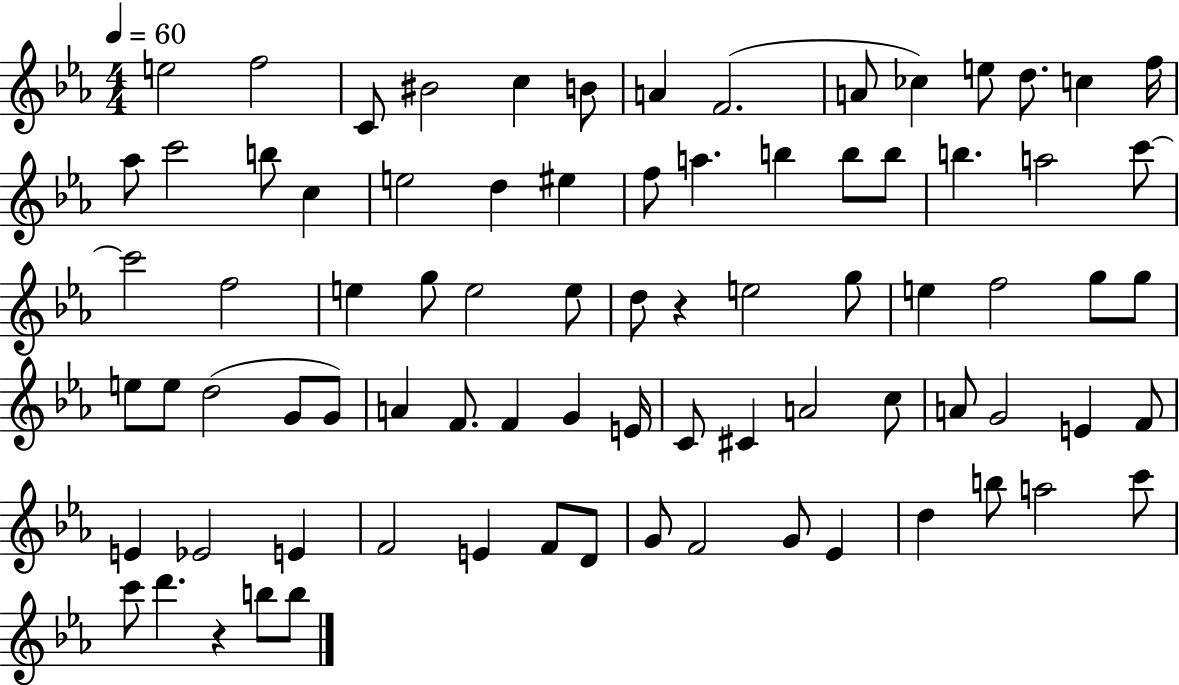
{
  \clef treble
  \numericTimeSignature
  \time 4/4
  \key ees \major
  \tempo 4 = 60
  e''2 f''2 | c'8 bis'2 c''4 b'8 | a'4 f'2.( | a'8 ces''4) e''8 d''8. c''4 f''16 | \break aes''8 c'''2 b''8 c''4 | e''2 d''4 eis''4 | f''8 a''4. b''4 b''8 b''8 | b''4. a''2 c'''8~ | \break c'''2 f''2 | e''4 g''8 e''2 e''8 | d''8 r4 e''2 g''8 | e''4 f''2 g''8 g''8 | \break e''8 e''8 d''2( g'8 g'8) | a'4 f'8. f'4 g'4 e'16 | c'8 cis'4 a'2 c''8 | a'8 g'2 e'4 f'8 | \break e'4 ees'2 e'4 | f'2 e'4 f'8 d'8 | g'8 f'2 g'8 ees'4 | d''4 b''8 a''2 c'''8 | \break c'''8 d'''4. r4 b''8 b''8 | \bar "|."
}